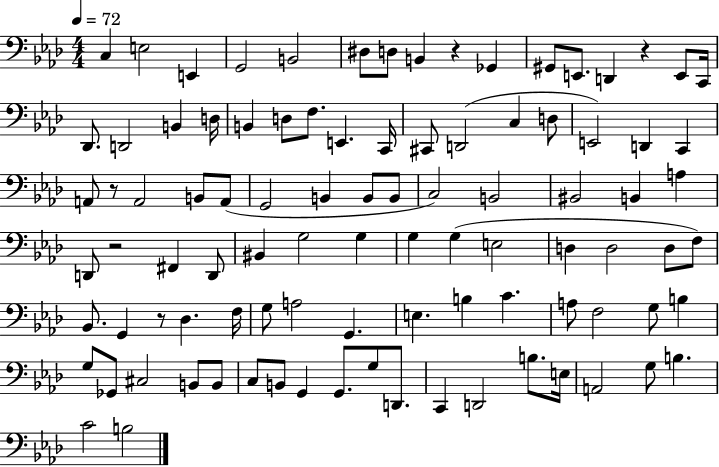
X:1
T:
M:4/4
L:1/8
Q:1/4=72
K:Ab clef=bass
C,2 =E,4 =E,,2 | G,,4 =B,,4 | ^D, =D, =B,,2 z2 _G,,2 | ^G,, =E,,3/2 =D,,2 z2 =E,, C,,/2 |
D,,3/2 =D,,4 =B,,2 =D,/2 | =B,,2 =D, F,3/2 =E,,3 C,,/2 | ^C,, (=D,,4 =C,2 =D, | =E,,4) =D,,2 C,,2 |
=A,, z =A,,4 =B,, (=A,, | G,,4 =B,,2 =B,, =B,, | C,4) =B,,4 | ^B,,4 =B,,2 =A,2 |
=D,, z4 ^F,,2 =D,, | ^B,,2 G,4 G,2 | G,2 (G,2 =E,4 | =D,2 =D,4 =D, F,) |
B,,3/2 G,,2 z D,3 F,/2 | G, =A,4 G,,3 | =E,3 =B,2 C3 | =A, F,4 G, =B,2 |
G, _G,, ^C,4 =B,, =B,, | C, =B,, G,,2 G,,3/2 G, =D,,3/2 | C,,2 =D,,4 =B,3/2 =E,/2 | =A,,4 G, =B,3 |
C4 =B,4 |]